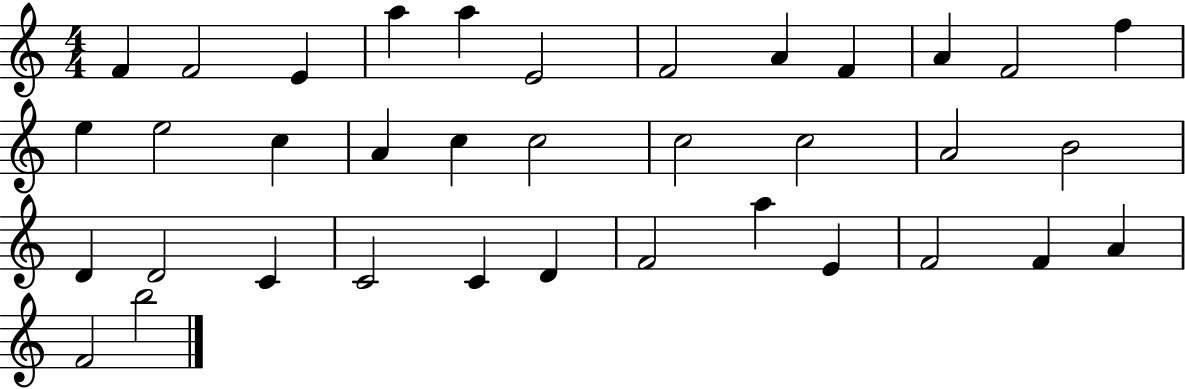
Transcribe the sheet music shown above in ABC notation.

X:1
T:
M:4/4
L:1/8
K:C
F2 F4 E2 | a2 a2 E4 | F4 A2 F2 | A2 F4 f2 |
e2 e4 c2 | A2 c2 c4 | c4 c4 | A4 B4 |
D2 D4 C2 | C4 C2 D2 | F4 a2 E2 | F4 F2 A2 |
F4 b4 |]